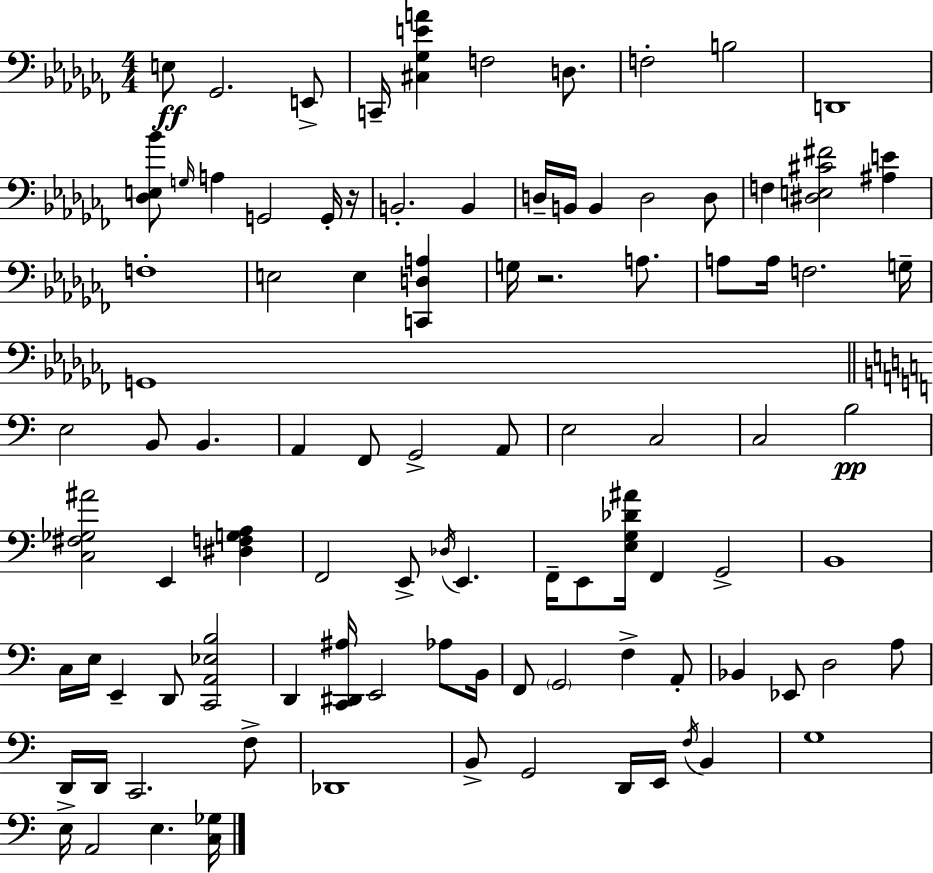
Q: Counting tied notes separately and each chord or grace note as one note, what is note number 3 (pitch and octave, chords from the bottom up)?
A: E2